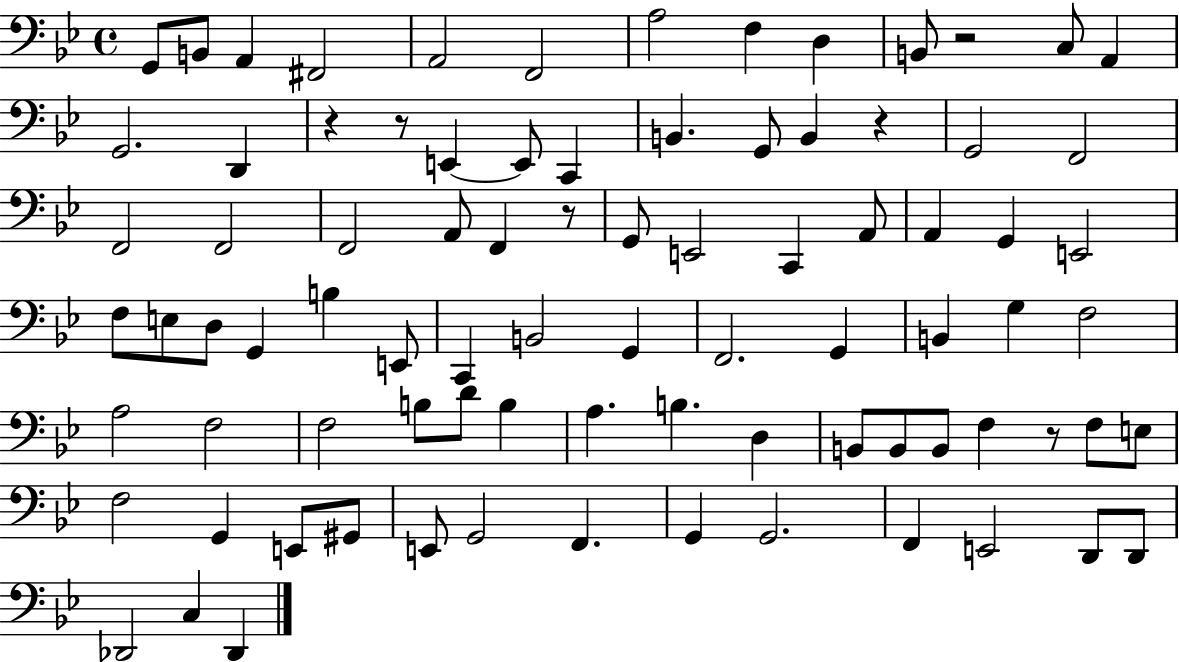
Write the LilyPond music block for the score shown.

{
  \clef bass
  \time 4/4
  \defaultTimeSignature
  \key bes \major
  g,8 b,8 a,4 fis,2 | a,2 f,2 | a2 f4 d4 | b,8 r2 c8 a,4 | \break g,2. d,4 | r4 r8 e,4~ e,8 c,4 | b,4. g,8 b,4 r4 | g,2 f,2 | \break f,2 f,2 | f,2 a,8 f,4 r8 | g,8 e,2 c,4 a,8 | a,4 g,4 e,2 | \break f8 e8 d8 g,4 b4 e,8 | c,4 b,2 g,4 | f,2. g,4 | b,4 g4 f2 | \break a2 f2 | f2 b8 d'8 b4 | a4. b4. d4 | b,8 b,8 b,8 f4 r8 f8 e8 | \break f2 g,4 e,8 gis,8 | e,8 g,2 f,4. | g,4 g,2. | f,4 e,2 d,8 d,8 | \break des,2 c4 des,4 | \bar "|."
}